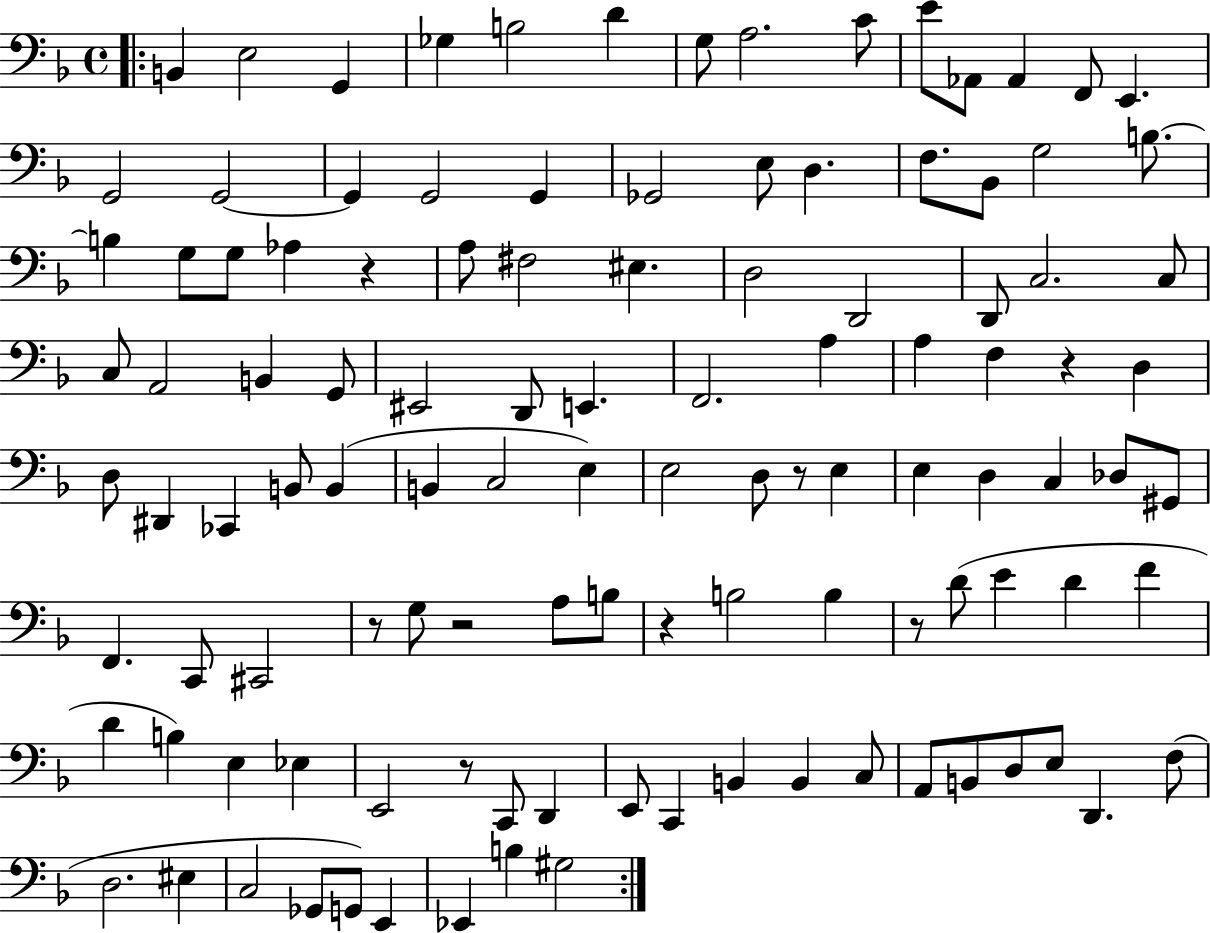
B2/q E3/h G2/q Gb3/q B3/h D4/q G3/e A3/h. C4/e E4/e Ab2/e Ab2/q F2/e E2/q. G2/h G2/h G2/q G2/h G2/q Gb2/h E3/e D3/q. F3/e. Bb2/e G3/h B3/e. B3/q G3/e G3/e Ab3/q R/q A3/e F#3/h E#3/q. D3/h D2/h D2/e C3/h. C3/e C3/e A2/h B2/q G2/e E#2/h D2/e E2/q. F2/h. A3/q A3/q F3/q R/q D3/q D3/e D#2/q Cb2/q B2/e B2/q B2/q C3/h E3/q E3/h D3/e R/e E3/q E3/q D3/q C3/q Db3/e G#2/e F2/q. C2/e C#2/h R/e G3/e R/h A3/e B3/e R/q B3/h B3/q R/e D4/e E4/q D4/q F4/q D4/q B3/q E3/q Eb3/q E2/h R/e C2/e D2/q E2/e C2/q B2/q B2/q C3/e A2/e B2/e D3/e E3/e D2/q. F3/e D3/h. E#3/q C3/h Gb2/e G2/e E2/q Eb2/q B3/q G#3/h